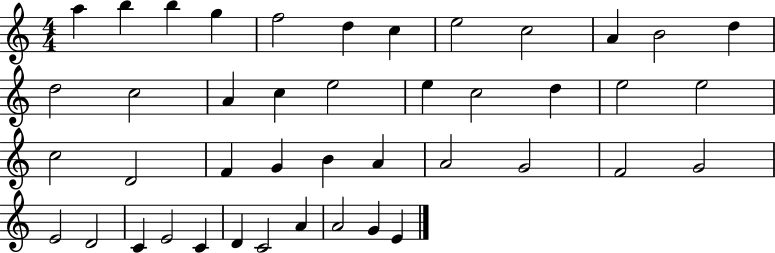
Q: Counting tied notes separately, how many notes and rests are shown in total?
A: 43